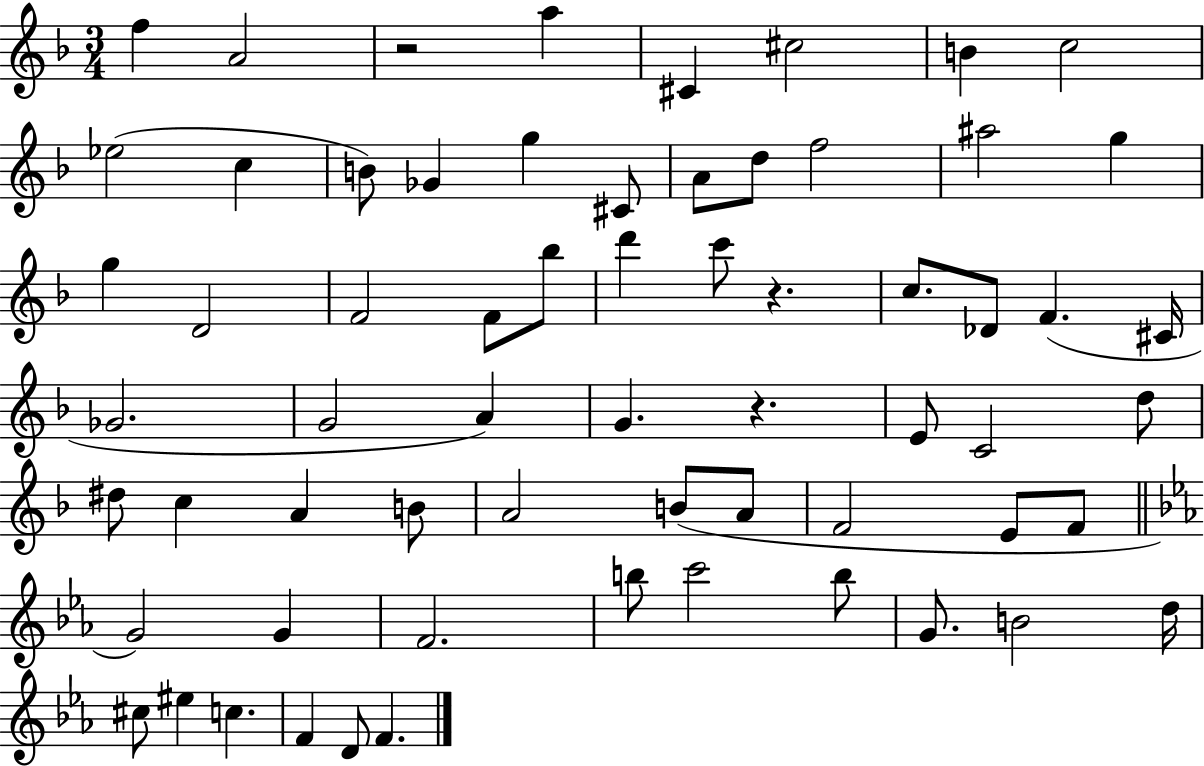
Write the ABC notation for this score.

X:1
T:
M:3/4
L:1/8
K:F
f2 A4 | z4 a2 | ^C2 ^c4 | =B2 c4 |
(_e4 c2 | =B) _G2 =g2 ^C | A d f4 | ^a4 g2 |
g2 D4 | F4 F b | d'2 c' z3 | c3/2 _D (F3 ^C/2 |
_G6 | G4 A2) | G3 z3 | E C4 d |
^d c2 A2 =B | A4 (=B A | F4 E F ||
K:Eb
G4) G2 | F6 | =b c'4 =b | G3/2 =B4 d/2 |
^c ^e2 =c3 | F2 D F3 |]